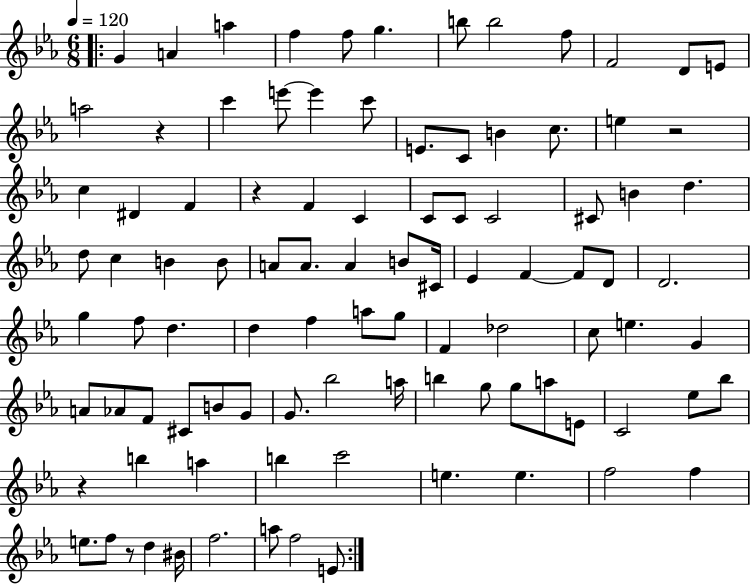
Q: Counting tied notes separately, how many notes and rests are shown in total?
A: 97